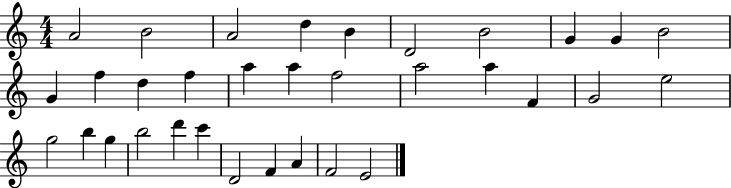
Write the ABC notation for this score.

X:1
T:
M:4/4
L:1/8
K:C
A4 B4 | A4 d2 B2 | D4 B4 | G2 G2 B4 |
G2 f2 d2 f2 | a2 a2 f4 | a4 a2 F2 | G4 e4 |
g4 b2 g2 | b4 d'2 c'2 | D4 F2 A2 | F4 E4 |]